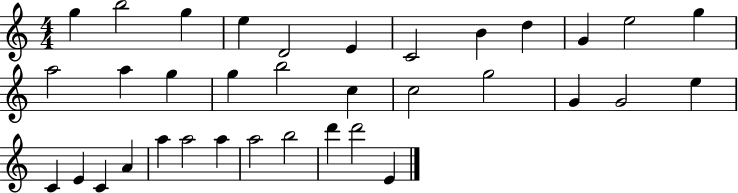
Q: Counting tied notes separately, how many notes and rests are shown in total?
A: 35